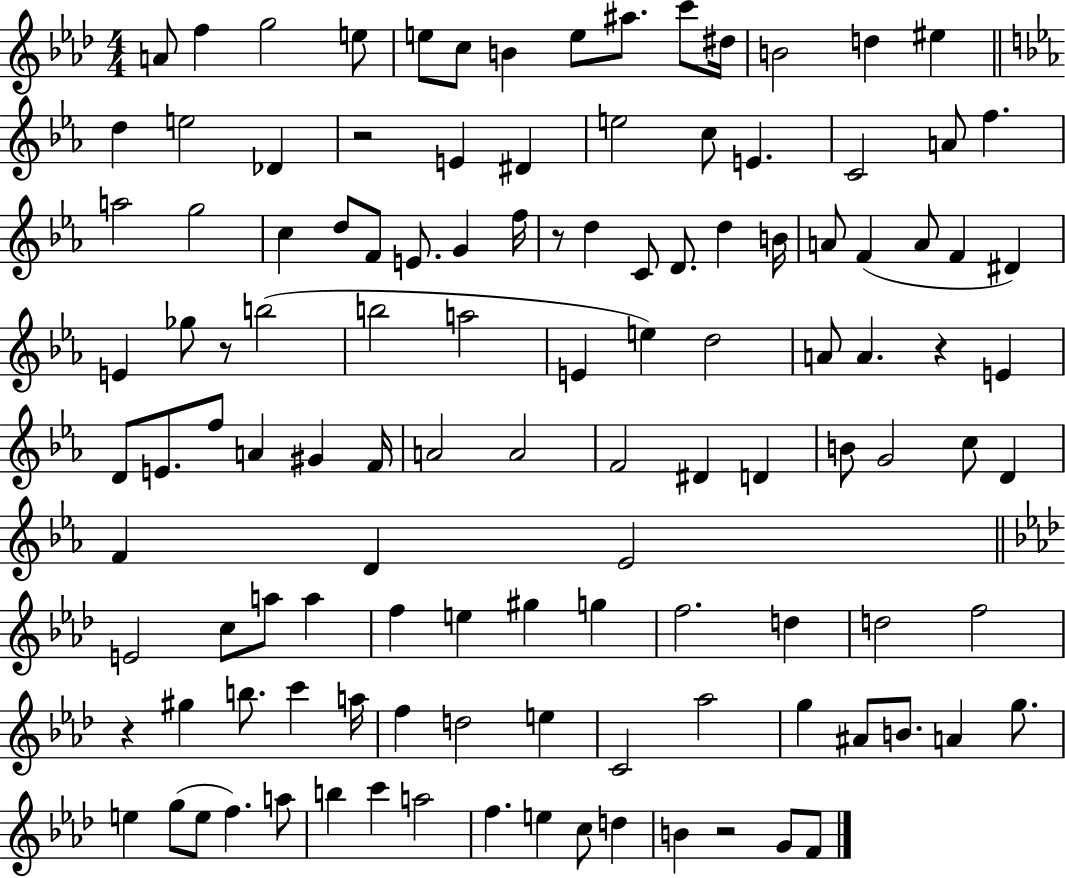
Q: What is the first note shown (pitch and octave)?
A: A4